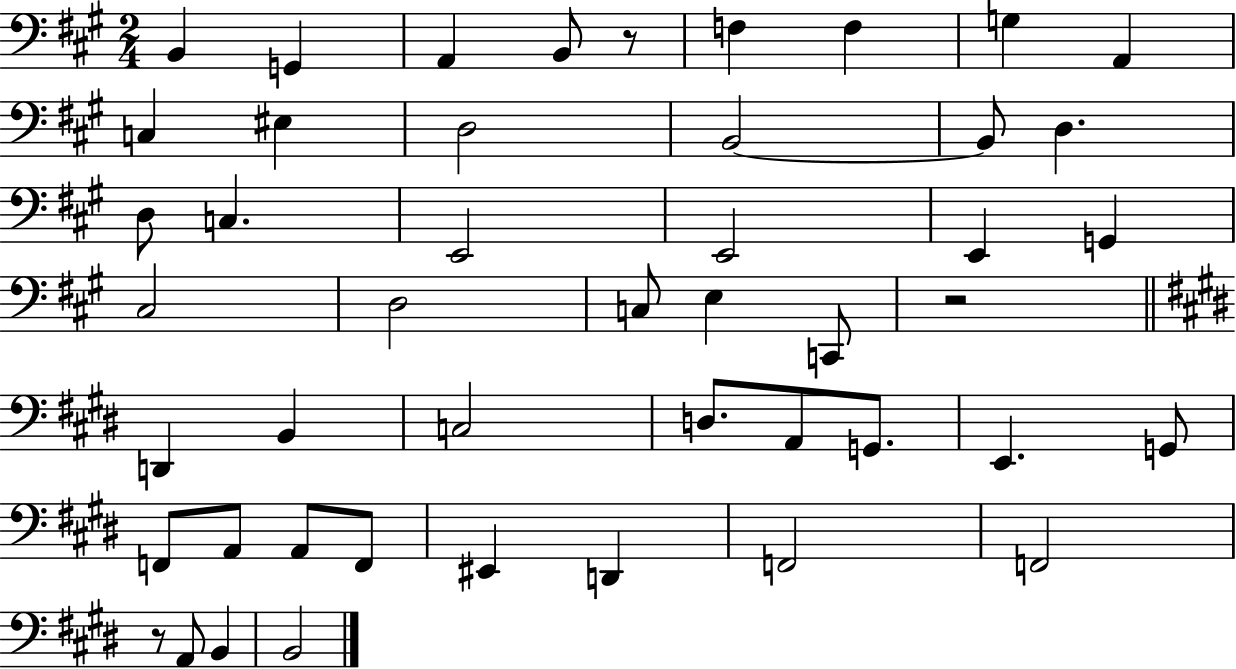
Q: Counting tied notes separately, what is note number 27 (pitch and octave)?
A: B2